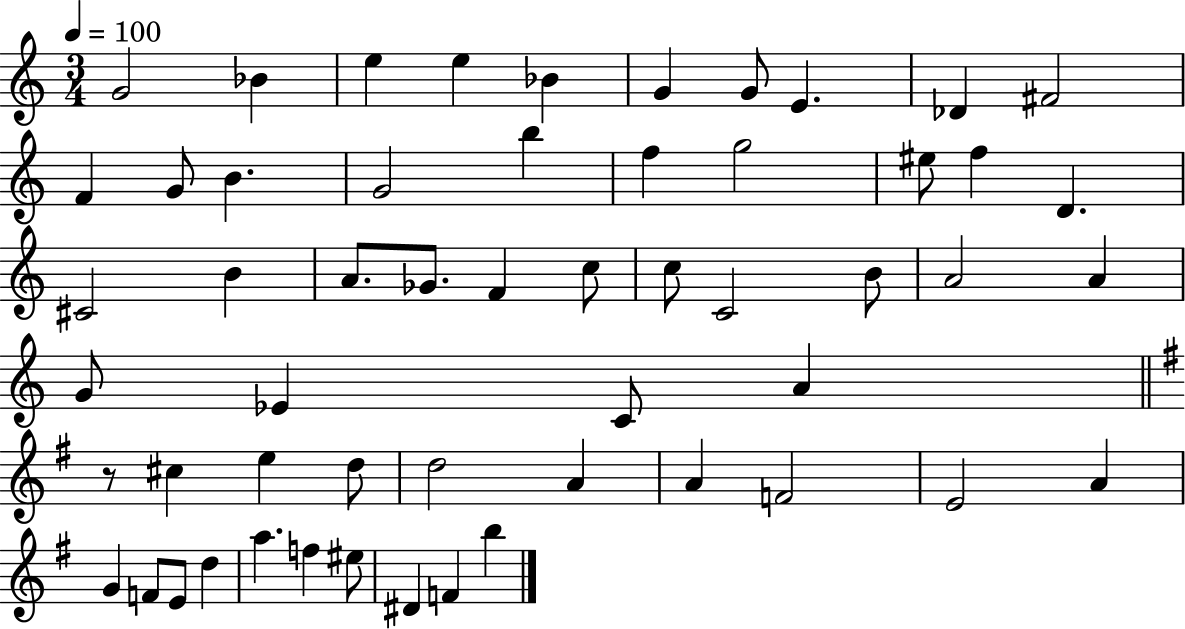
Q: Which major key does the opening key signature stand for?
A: C major